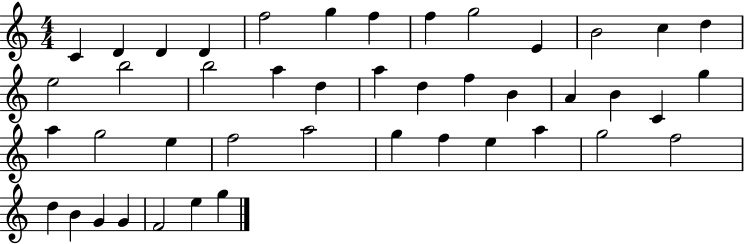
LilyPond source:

{
  \clef treble
  \numericTimeSignature
  \time 4/4
  \key c \major
  c'4 d'4 d'4 d'4 | f''2 g''4 f''4 | f''4 g''2 e'4 | b'2 c''4 d''4 | \break e''2 b''2 | b''2 a''4 d''4 | a''4 d''4 f''4 b'4 | a'4 b'4 c'4 g''4 | \break a''4 g''2 e''4 | f''2 a''2 | g''4 f''4 e''4 a''4 | g''2 f''2 | \break d''4 b'4 g'4 g'4 | f'2 e''4 g''4 | \bar "|."
}